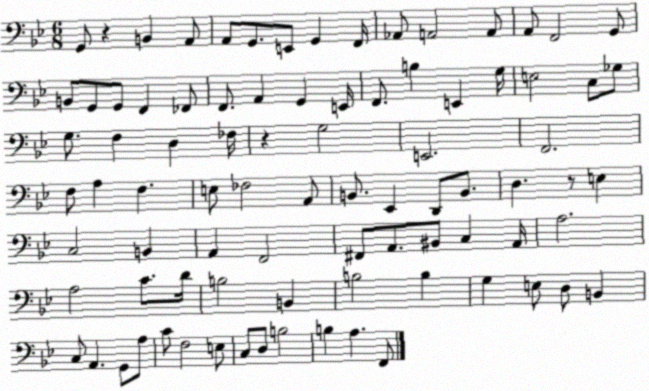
X:1
T:
M:6/8
L:1/8
K:Bb clef=bass
G,, z2 =B,,2 A,, | A,, G,,3/2 =E,, G,,2 F,,/2 | _A,, =A,,4 =A,, | A,, F,,4 G,, |
=B,, G,, G,, F,,2 _F,, | F,,3/2 A,,2 G,,2 =E,,/2 | F,,3/2 =B,2 =E,,2 G,/2 | =E,4 C, _G, |
G,3/2 F,2 D,2 _F,/2 | z2 G,4 | =E,,6 | F,,6 |
F, A,2 F,3 | =E, _F,4 A,, | =B,,3/2 E,,2 D,, =B,,3/2 | D,3 z =E,2 |
C,4 =B,,2 | A,,2 F,,4 | ^F,, A,,3/2 ^B,, C,2 A,,/2 | A,6 |
A,4 C3/2 D/2 | =B,4 =B,,2 | =B,4 =B,2 | G,2 =E, D, =B,,2 |
C, A,,3 G,, A, | C F,4 =E, | C, D, =B,4 | =B,2 A,3 F,, |]